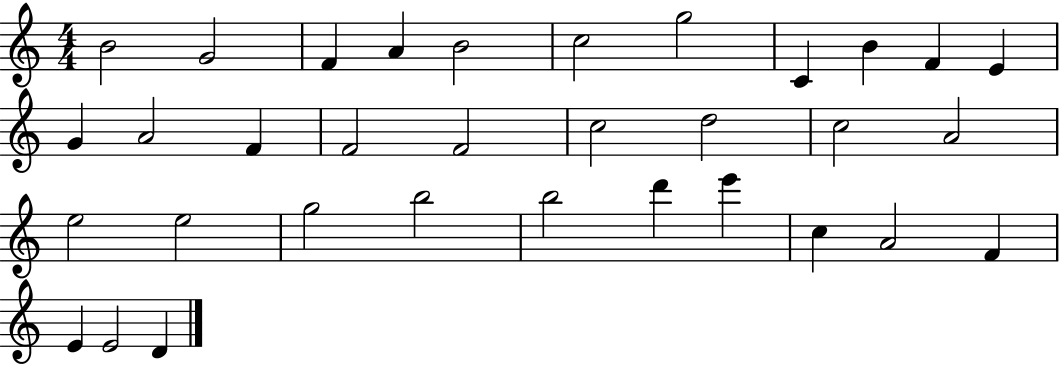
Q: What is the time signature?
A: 4/4